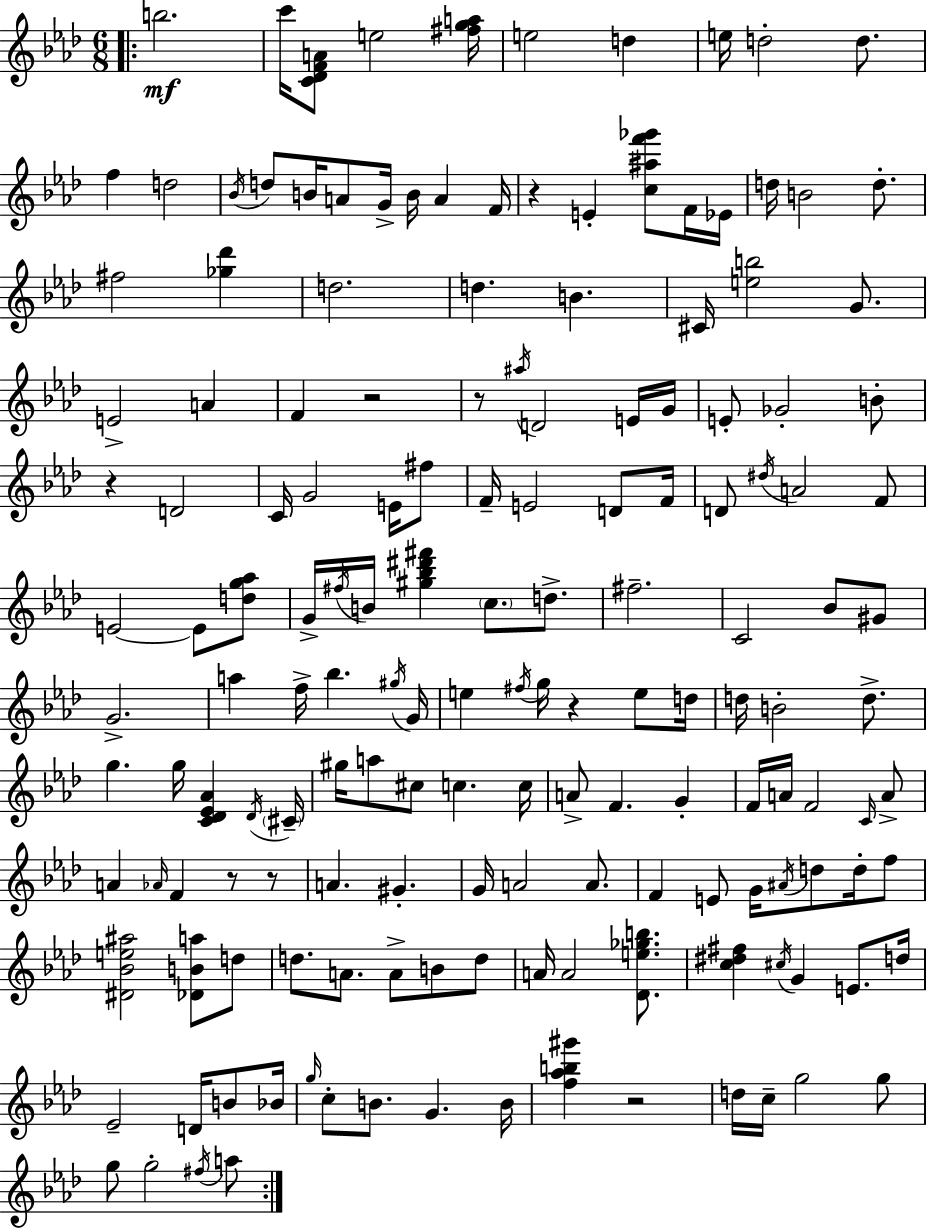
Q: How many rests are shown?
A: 8